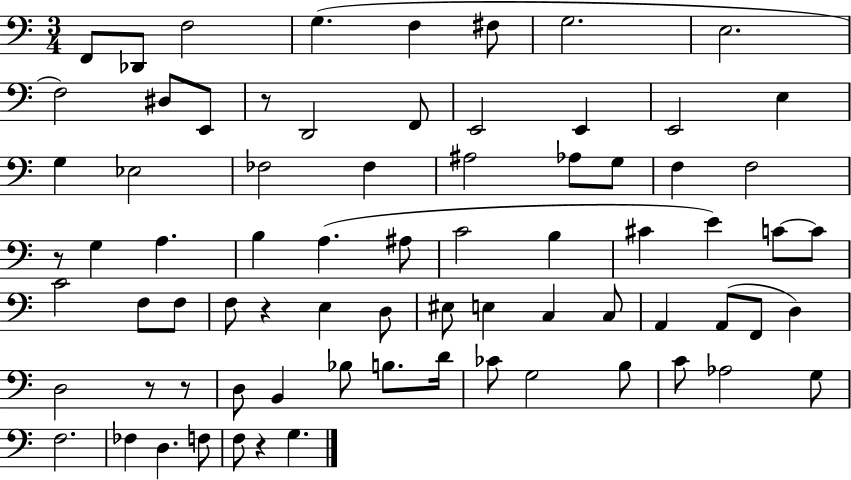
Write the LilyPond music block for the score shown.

{
  \clef bass
  \numericTimeSignature
  \time 3/4
  \key c \major
  f,8 des,8 f2 | g4.( f4 fis8 | g2. | e2. | \break f2) dis8 e,8 | r8 d,2 f,8 | e,2 e,4 | e,2 e4 | \break g4 ees2 | fes2 fes4 | ais2 aes8 g8 | f4 f2 | \break r8 g4 a4. | b4 a4.( ais8 | c'2 b4 | cis'4 e'4) c'8~ c'8 | \break c'2 f8 f8 | f8 r4 e4 d8 | eis8 e4 c4 c8 | a,4 a,8( f,8 d4) | \break d2 r8 r8 | d8 b,4 bes8 b8. d'16 | ces'8 g2 b8 | c'8 aes2 g8 | \break f2. | fes4 d4. f8 | f8 r4 g4. | \bar "|."
}